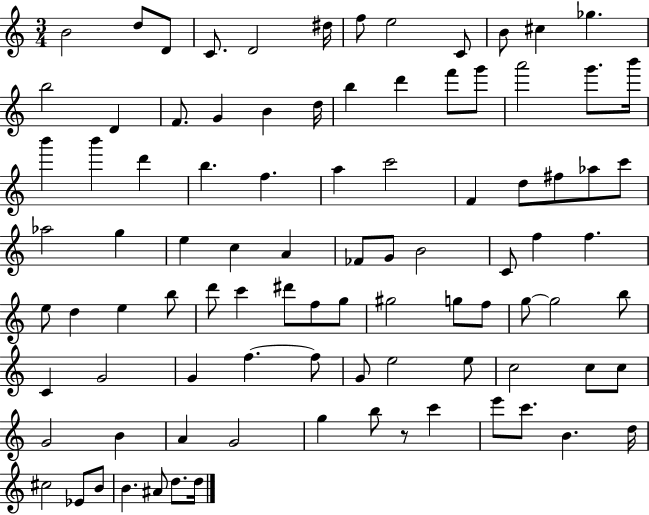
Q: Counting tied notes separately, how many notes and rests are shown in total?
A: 93